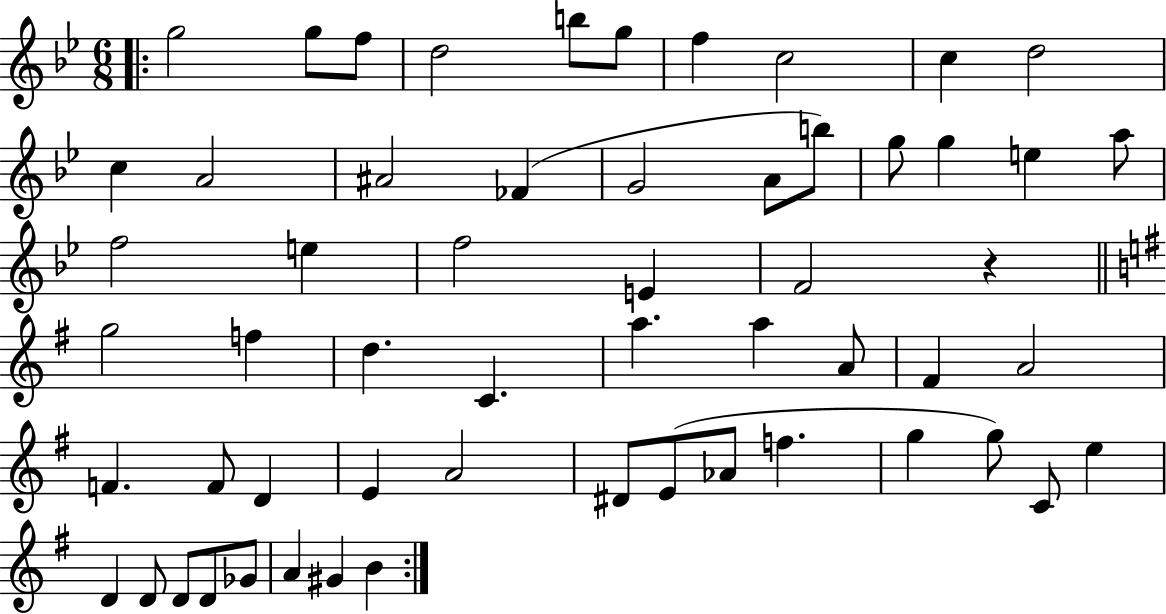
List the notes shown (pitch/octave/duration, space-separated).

G5/h G5/e F5/e D5/h B5/e G5/e F5/q C5/h C5/q D5/h C5/q A4/h A#4/h Fb4/q G4/h A4/e B5/e G5/e G5/q E5/q A5/e F5/h E5/q F5/h E4/q F4/h R/q G5/h F5/q D5/q. C4/q. A5/q. A5/q A4/e F#4/q A4/h F4/q. F4/e D4/q E4/q A4/h D#4/e E4/e Ab4/e F5/q. G5/q G5/e C4/e E5/q D4/q D4/e D4/e D4/e Gb4/e A4/q G#4/q B4/q